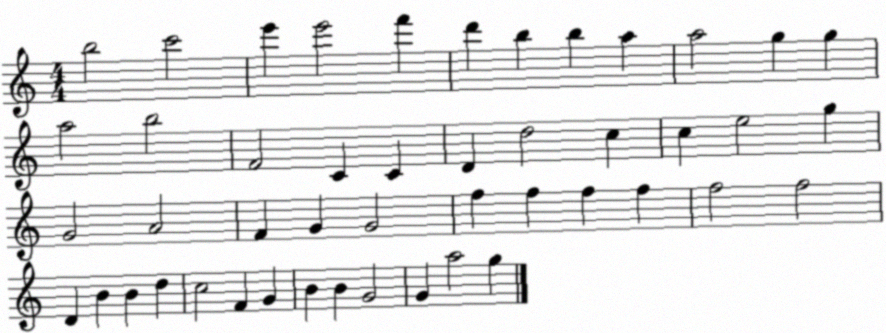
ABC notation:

X:1
T:
M:4/4
L:1/8
K:C
b4 c'4 | e'2 e'4 f'2 | d'2 b2 b2 a2 | a4 g2 g2 |
a4 b4 | F4 C2 C2 | D2 d4 c2 | c2 e4 g2 |
G4 A4 | F2 G2 G4 | f2 f2 f2 f2 | f4 f4 |
D2 B2 B2 d2 | c4 F2 G2 | B2 B2 G4 | G2 a4 g2 |]